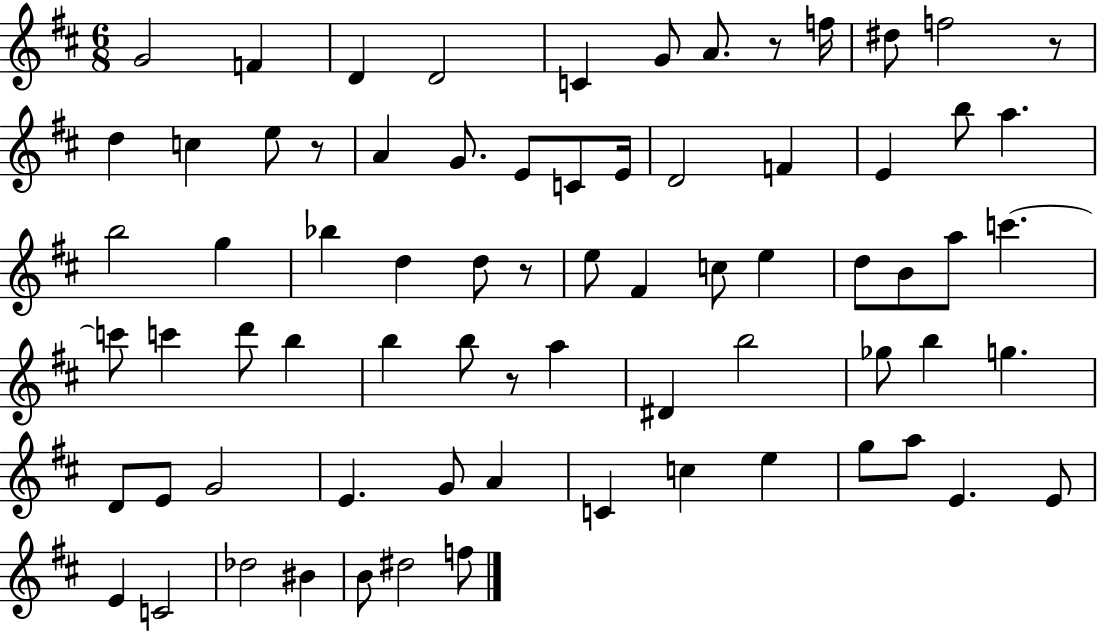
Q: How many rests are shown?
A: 5